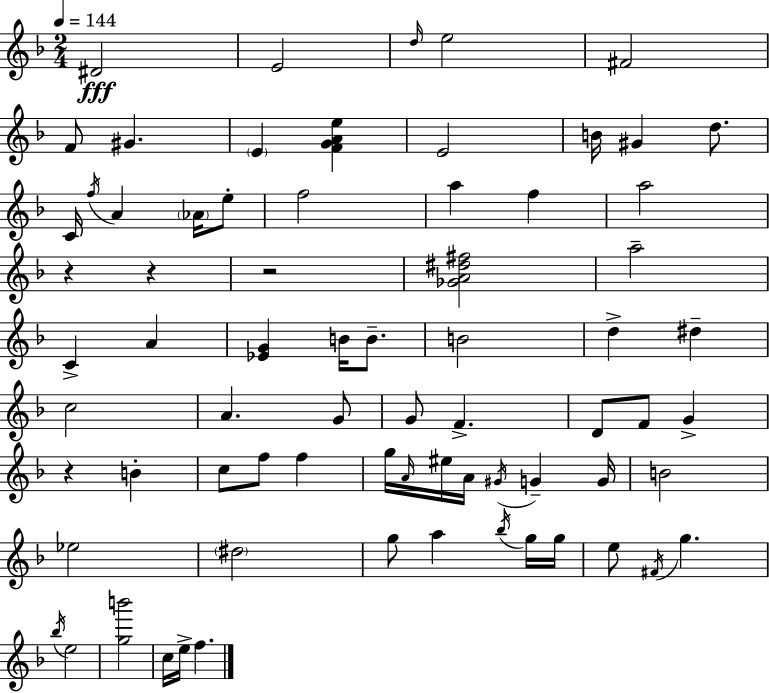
D#4/h E4/h {D5/s} E5/h F#4/h F4/e G#4/q. E4/q [F4,G4,A4,E5]/q E4/h B4/s G#4/q D5/e. C4/s {F5/s} A4/q Ab4/s E5/e F5/h A5/q F5/q A5/h R/q R/q R/h [Gb4,A4,D#5,F#5]/h A5/h C4/q A4/q [Eb4,G4]/q B4/s B4/e. B4/h D5/q D#5/q C5/h A4/q. G4/e G4/e F4/q. D4/e F4/e G4/q R/q B4/q C5/e F5/e F5/q G5/s {A4/s} E#5/s A4/s {G#4/s} G4/q G4/s B4/h Eb5/h D#5/h G5/e A5/q {Bb5/s} G5/s G5/s E5/e {F#4/s} G5/q. {Bb5/s} E5/h [G5,B6]/h C5/s E5/s F5/q.